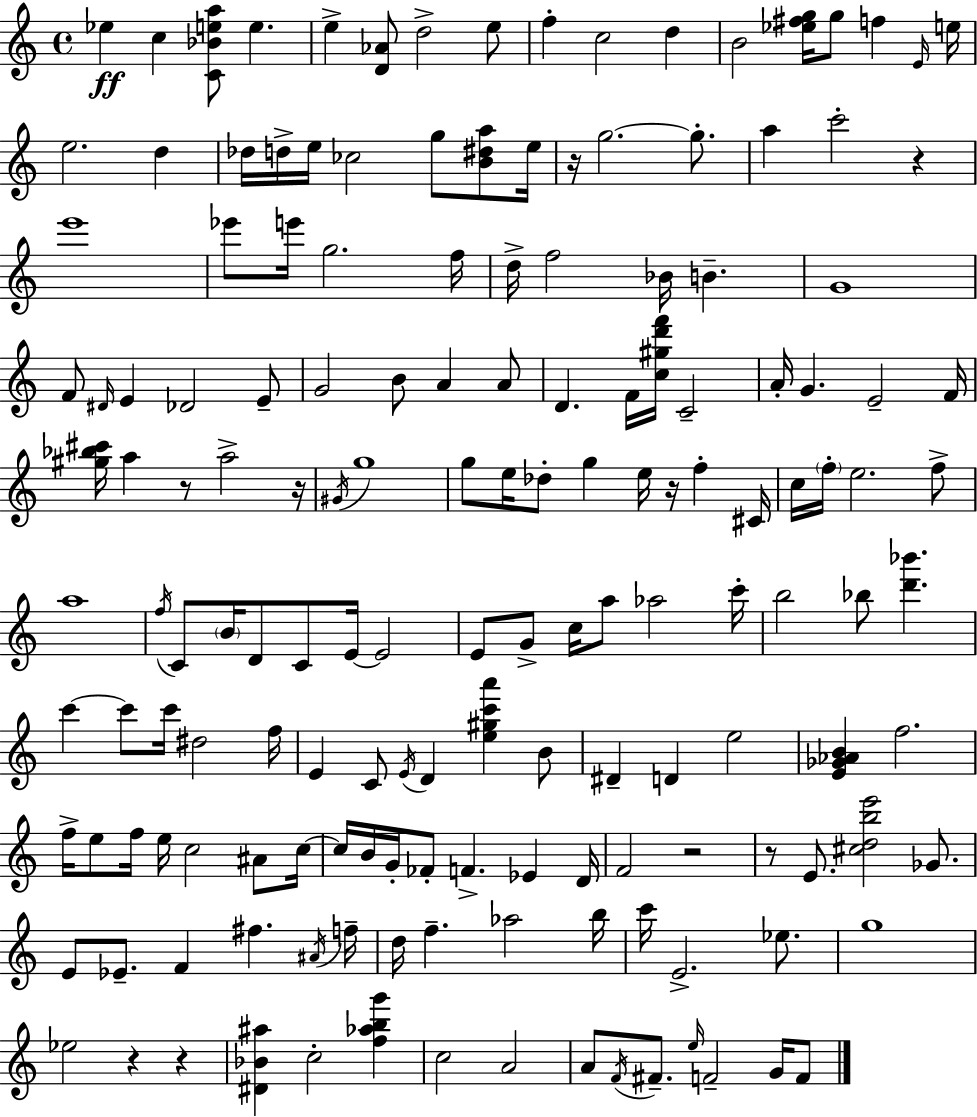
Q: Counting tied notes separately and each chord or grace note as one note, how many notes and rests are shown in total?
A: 160